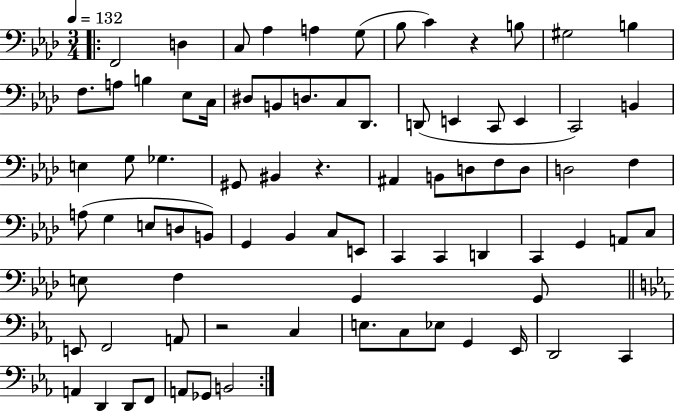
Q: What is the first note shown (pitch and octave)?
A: F2